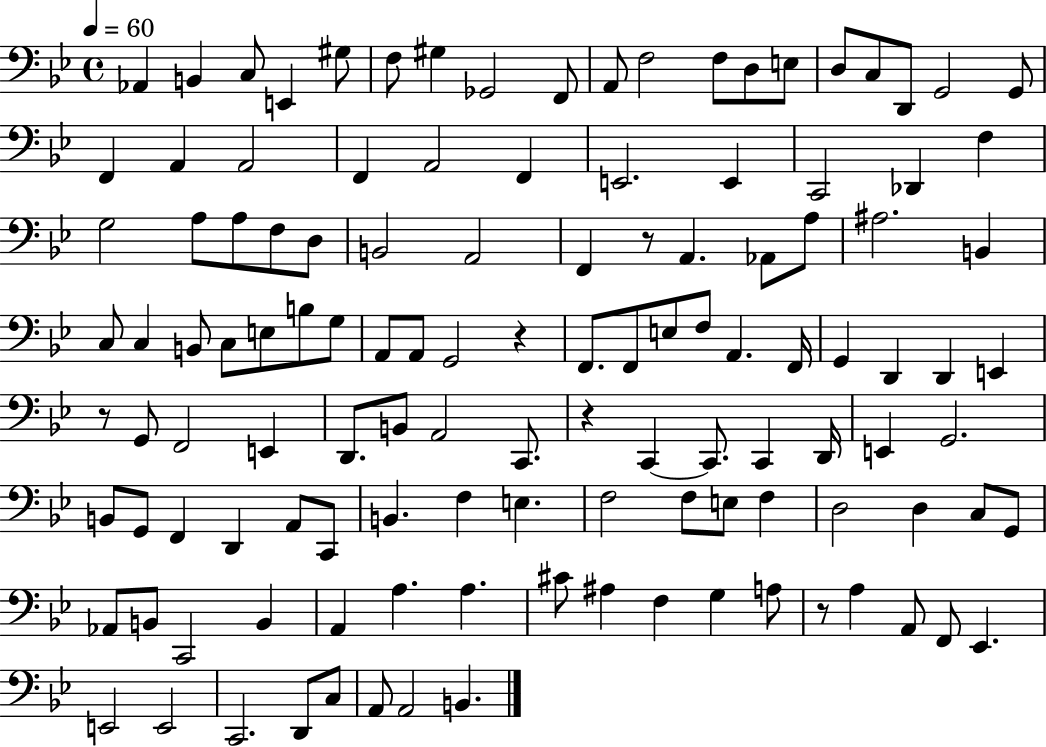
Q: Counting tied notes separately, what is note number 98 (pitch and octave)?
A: A2